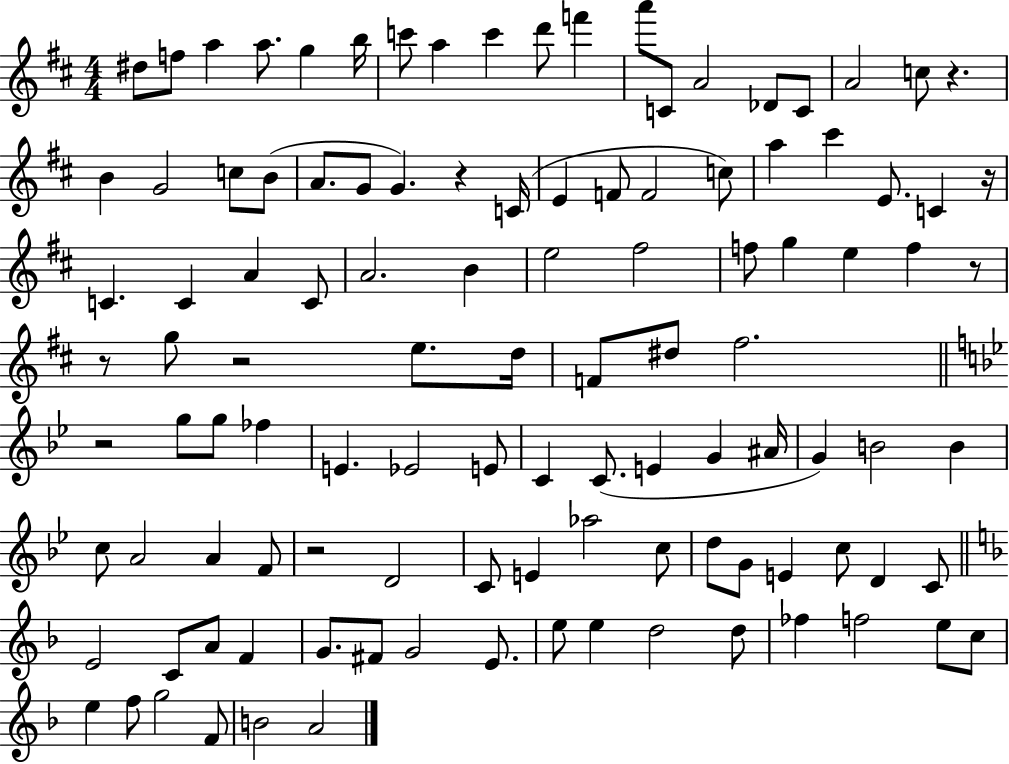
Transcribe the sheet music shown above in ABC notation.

X:1
T:
M:4/4
L:1/8
K:D
^d =f a2 a3/2 g2 b/2 | =c' a2 =c'2 d' =f'2 | a' =C A4 _D =C | A4 =c z3 |
B2 G4 =c (B | A3/2 G G3) z2 (=C/2 | E2 =F =F4 =c) | a2 c'2 E3/2 =C2 z/2 |
=C3 =C2 A2 =C | A6 B2 | e4 f4 | =f g2 e2 =f2 z |
z g z4 e3/2 d/2 | =F ^d ^f6 ||
K:Gm
z4 g g _f2 | =E3 _E4 =E | C2 (C3/2 =E2 G2 ^A/2 | G2) =B4 =B2 |
c A4 A2 F | z4 D4 | C =E2 _a4 c | d G =E2 c D2 C ||
K:Dm
E4 C A F2 | G3/2 ^F G4 E3/2 | e e2 d4 d | _f2 =f4 e c |
e2 f g4 F | =B4 A4 |]